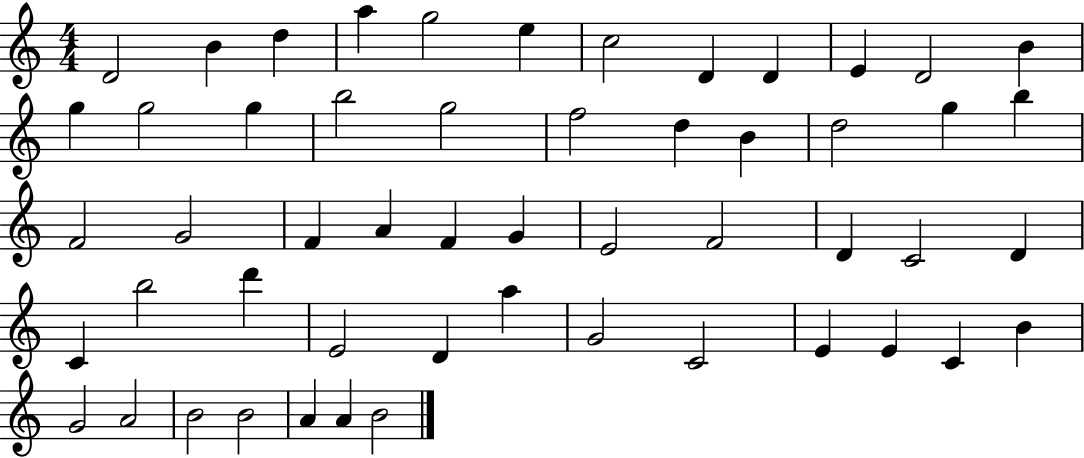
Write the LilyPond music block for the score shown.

{
  \clef treble
  \numericTimeSignature
  \time 4/4
  \key c \major
  d'2 b'4 d''4 | a''4 g''2 e''4 | c''2 d'4 d'4 | e'4 d'2 b'4 | \break g''4 g''2 g''4 | b''2 g''2 | f''2 d''4 b'4 | d''2 g''4 b''4 | \break f'2 g'2 | f'4 a'4 f'4 g'4 | e'2 f'2 | d'4 c'2 d'4 | \break c'4 b''2 d'''4 | e'2 d'4 a''4 | g'2 c'2 | e'4 e'4 c'4 b'4 | \break g'2 a'2 | b'2 b'2 | a'4 a'4 b'2 | \bar "|."
}